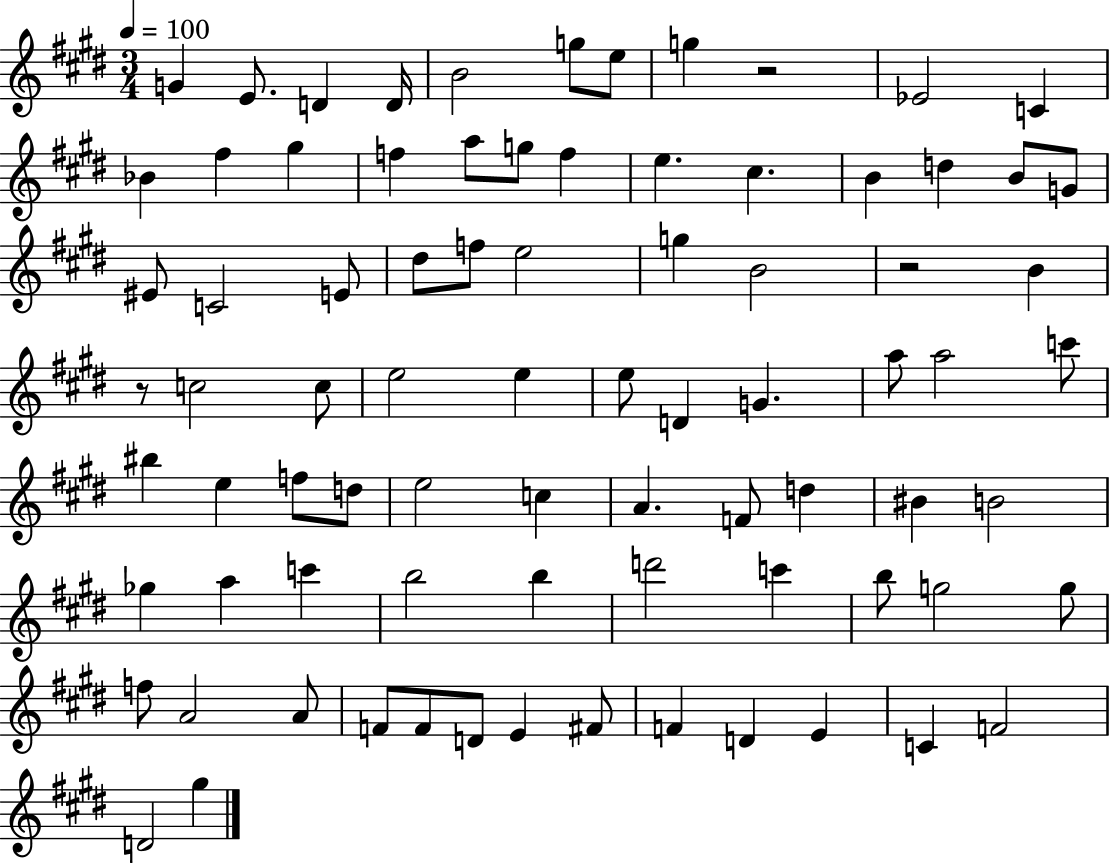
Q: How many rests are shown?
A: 3